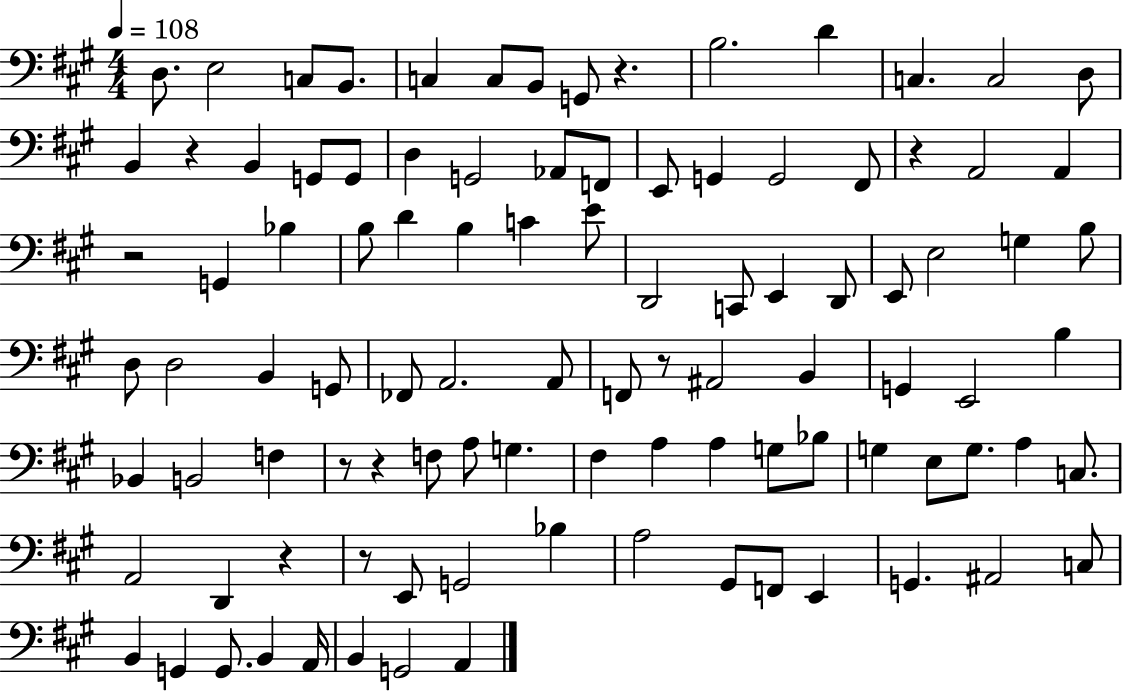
D3/e. E3/h C3/e B2/e. C3/q C3/e B2/e G2/e R/q. B3/h. D4/q C3/q. C3/h D3/e B2/q R/q B2/q G2/e G2/e D3/q G2/h Ab2/e F2/e E2/e G2/q G2/h F#2/e R/q A2/h A2/q R/h G2/q Bb3/q B3/e D4/q B3/q C4/q E4/e D2/h C2/e E2/q D2/e E2/e E3/h G3/q B3/e D3/e D3/h B2/q G2/e Fb2/e A2/h. A2/e F2/e R/e A#2/h B2/q G2/q E2/h B3/q Bb2/q B2/h F3/q R/e R/q F3/e A3/e G3/q. F#3/q A3/q A3/q G3/e Bb3/e G3/q E3/e G3/e. A3/q C3/e. A2/h D2/q R/q R/e E2/e G2/h Bb3/q A3/h G#2/e F2/e E2/q G2/q. A#2/h C3/e B2/q G2/q G2/e. B2/q A2/s B2/q G2/h A2/q